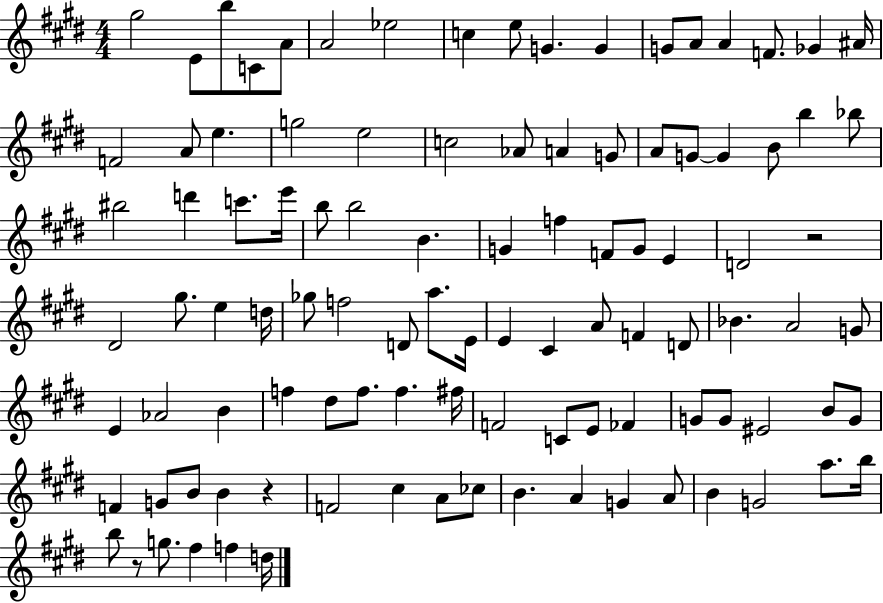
{
  \clef treble
  \numericTimeSignature
  \time 4/4
  \key e \major
  gis''2 e'8 b''8 c'8 a'8 | a'2 ees''2 | c''4 e''8 g'4. g'4 | g'8 a'8 a'4 f'8. ges'4 ais'16 | \break f'2 a'8 e''4. | g''2 e''2 | c''2 aes'8 a'4 g'8 | a'8 g'8~ g'4 b'8 b''4 bes''8 | \break bis''2 d'''4 c'''8. e'''16 | b''8 b''2 b'4. | g'4 f''4 f'8 g'8 e'4 | d'2 r2 | \break dis'2 gis''8. e''4 d''16 | ges''8 f''2 d'8 a''8. e'16 | e'4 cis'4 a'8 f'4 d'8 | bes'4. a'2 g'8 | \break e'4 aes'2 b'4 | f''4 dis''8 f''8. f''4. fis''16 | f'2 c'8 e'8 fes'4 | g'8 g'8 eis'2 b'8 g'8 | \break f'4 g'8 b'8 b'4 r4 | f'2 cis''4 a'8 ces''8 | b'4. a'4 g'4 a'8 | b'4 g'2 a''8. b''16 | \break b''8 r8 g''8. fis''4 f''4 d''16 | \bar "|."
}